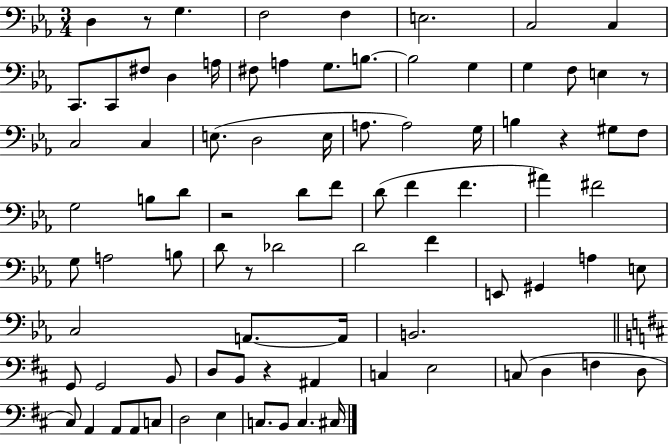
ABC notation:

X:1
T:
M:3/4
L:1/8
K:Eb clef=bass
D,2 z G,3 | F,4 F,2 | =E,6 | C,4 C,2 |
C,,3/2 C,, ^F, D,2 =A,/2 | ^F, =A,2 G,3/2 =B,3/2- | =B,4 G,2 | G,2 F, =E,2 z |
C,4 C,2 | (=E,3/2 D,4 =E,/2 | =A,3/2 =A,4) G,/2 | =B,2 z2 ^G, F, |
G,4 =B, D | z4 D F | (D F2 F3 | ^A2) ^F4 |
G, =A,4 =B, | D z _D4 | D4 F2 | =E,, ^G,,2 =A,2 =E, |
C,4 =A,,3/2- =A,,/2 | =B,,6 ||
K:D clef=bass
G,, G,,4 B,, | D, B,, z2 ^A,,2 | =C,2 E,4 | (=C, D,2 =F,2 D, |
C,) A,,2 A,, A,, =C, | D,4 E,2 | =C,3/2 B,, =C,3 ^C,/2 |]